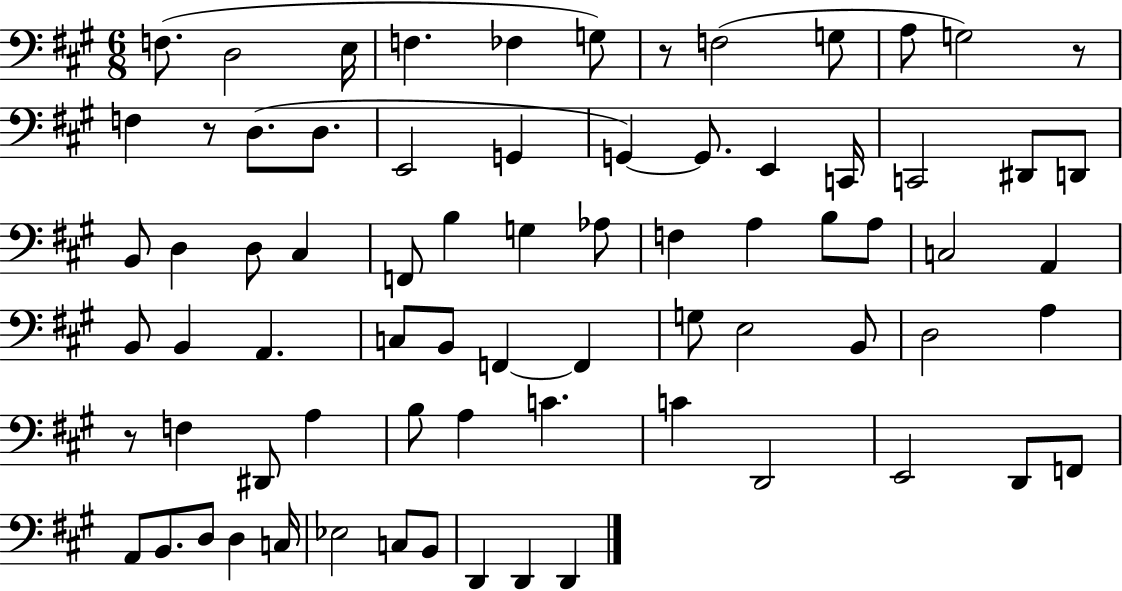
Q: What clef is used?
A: bass